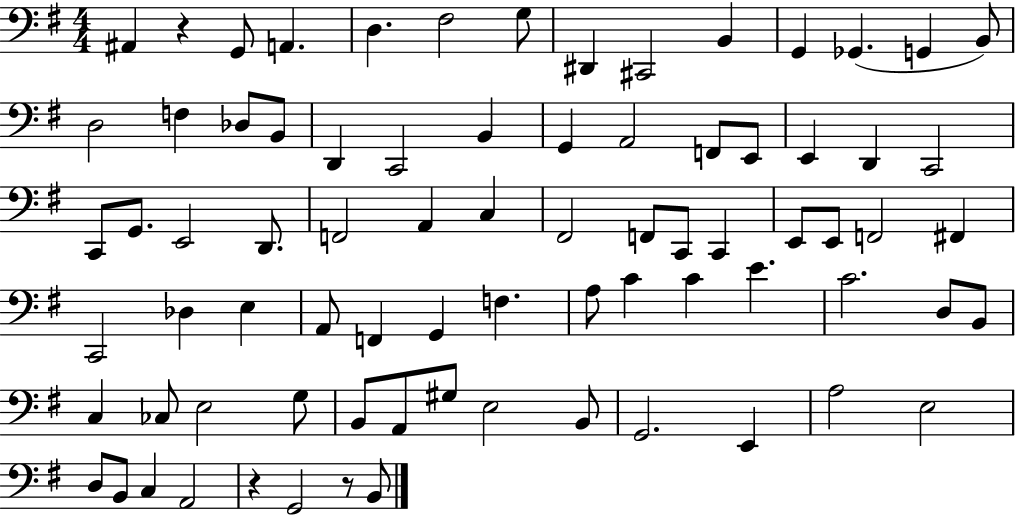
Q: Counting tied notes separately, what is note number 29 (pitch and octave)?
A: G2